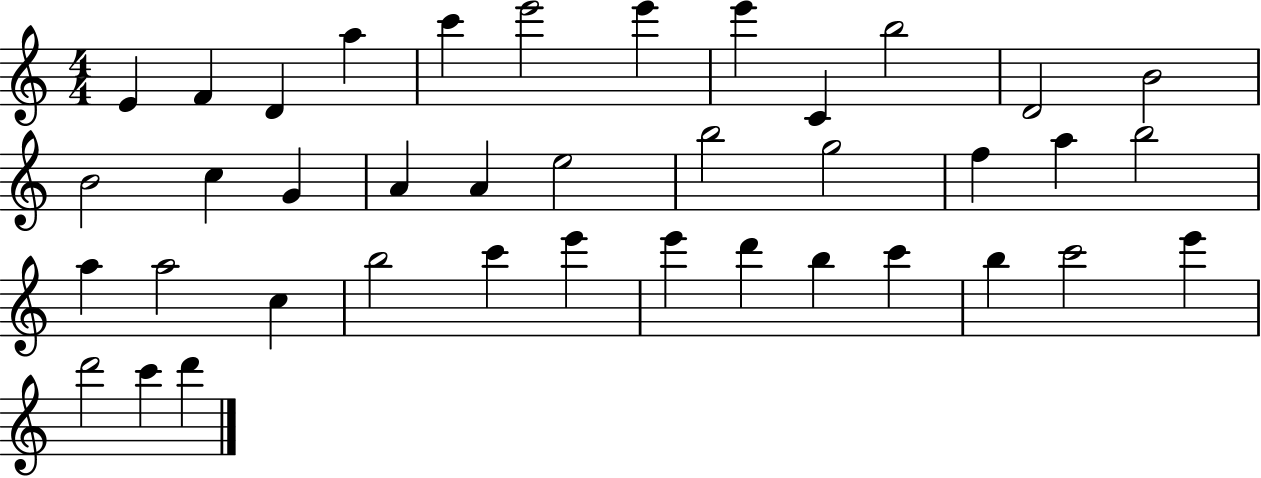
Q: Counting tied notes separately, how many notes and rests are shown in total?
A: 39